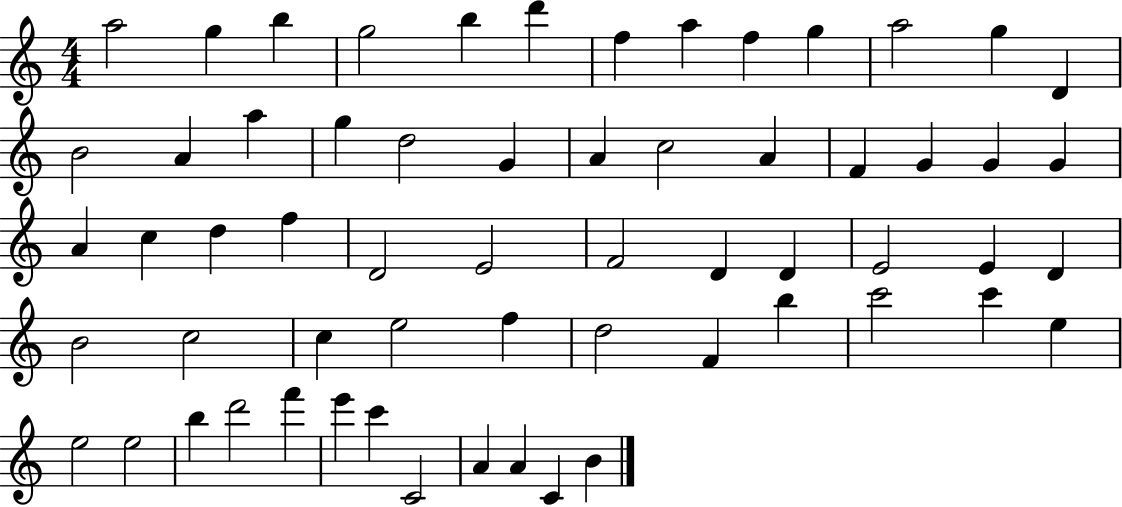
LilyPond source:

{
  \clef treble
  \numericTimeSignature
  \time 4/4
  \key c \major
  a''2 g''4 b''4 | g''2 b''4 d'''4 | f''4 a''4 f''4 g''4 | a''2 g''4 d'4 | \break b'2 a'4 a''4 | g''4 d''2 g'4 | a'4 c''2 a'4 | f'4 g'4 g'4 g'4 | \break a'4 c''4 d''4 f''4 | d'2 e'2 | f'2 d'4 d'4 | e'2 e'4 d'4 | \break b'2 c''2 | c''4 e''2 f''4 | d''2 f'4 b''4 | c'''2 c'''4 e''4 | \break e''2 e''2 | b''4 d'''2 f'''4 | e'''4 c'''4 c'2 | a'4 a'4 c'4 b'4 | \break \bar "|."
}